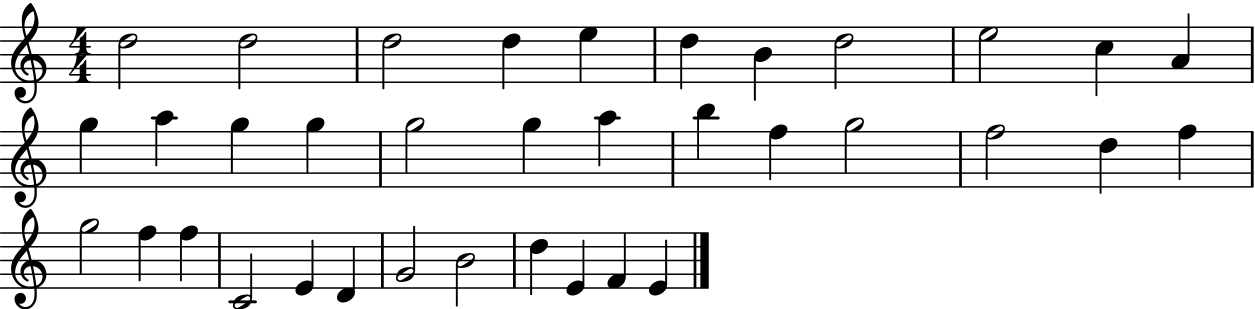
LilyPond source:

{
  \clef treble
  \numericTimeSignature
  \time 4/4
  \key c \major
  d''2 d''2 | d''2 d''4 e''4 | d''4 b'4 d''2 | e''2 c''4 a'4 | \break g''4 a''4 g''4 g''4 | g''2 g''4 a''4 | b''4 f''4 g''2 | f''2 d''4 f''4 | \break g''2 f''4 f''4 | c'2 e'4 d'4 | g'2 b'2 | d''4 e'4 f'4 e'4 | \break \bar "|."
}